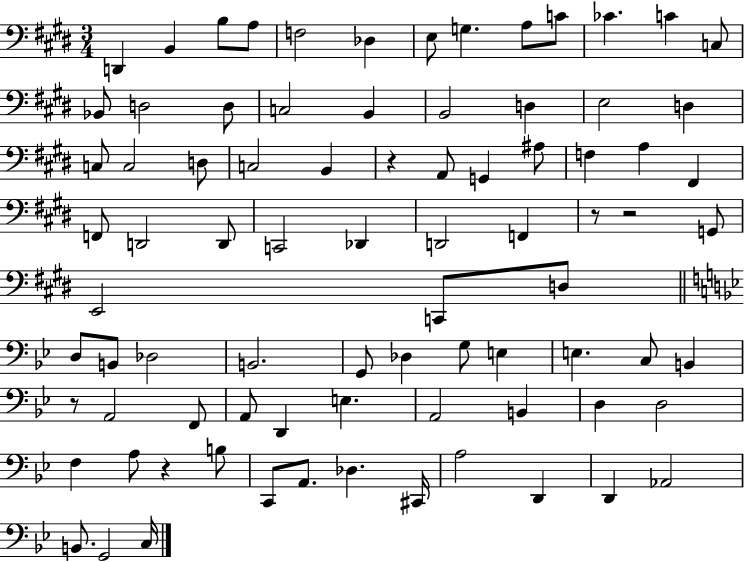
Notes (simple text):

D2/q B2/q B3/e A3/e F3/h Db3/q E3/e G3/q. A3/e C4/e Cb4/q. C4/q C3/e Bb2/e D3/h D3/e C3/h B2/q B2/h D3/q E3/h D3/q C3/e C3/h D3/e C3/h B2/q R/q A2/e G2/q A#3/e F3/q A3/q F#2/q F2/e D2/h D2/e C2/h Db2/q D2/h F2/q R/e R/h G2/e E2/h C2/e D3/e D3/e B2/e Db3/h B2/h. G2/e Db3/q G3/e E3/q E3/q. C3/e B2/q R/e A2/h F2/e A2/e D2/q E3/q. A2/h B2/q D3/q D3/h F3/q A3/e R/q B3/e C2/e A2/e. Db3/q. C#2/s A3/h D2/q D2/q Ab2/h B2/e. G2/h C3/s